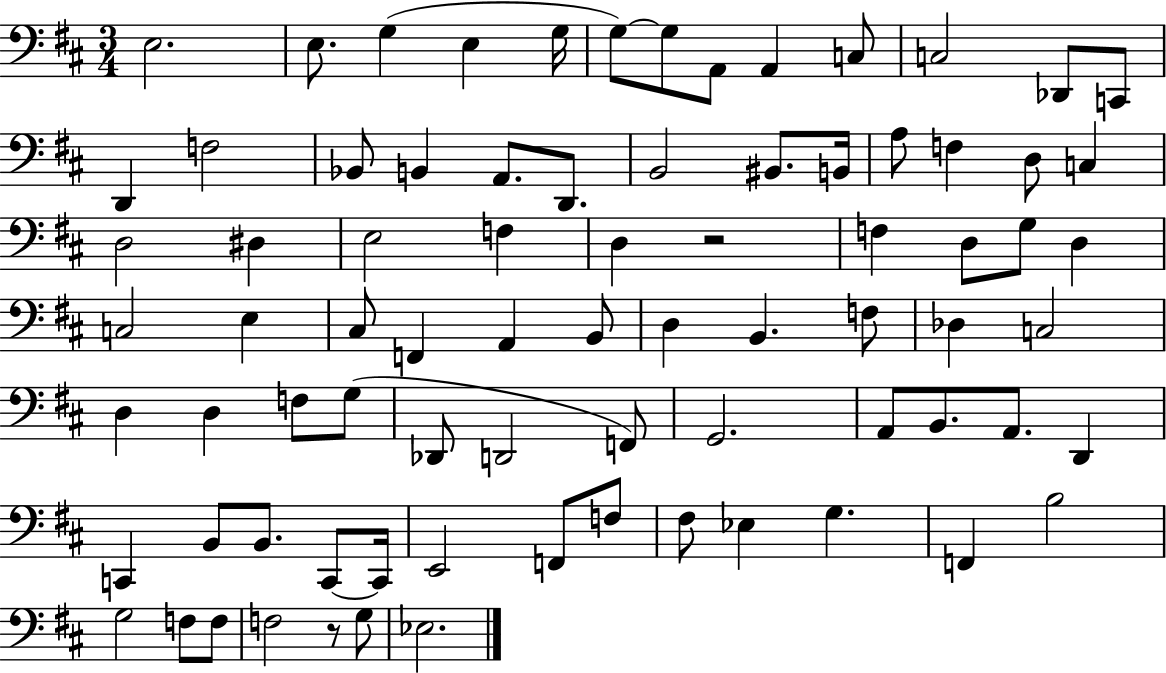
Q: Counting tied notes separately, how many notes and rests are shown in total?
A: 79